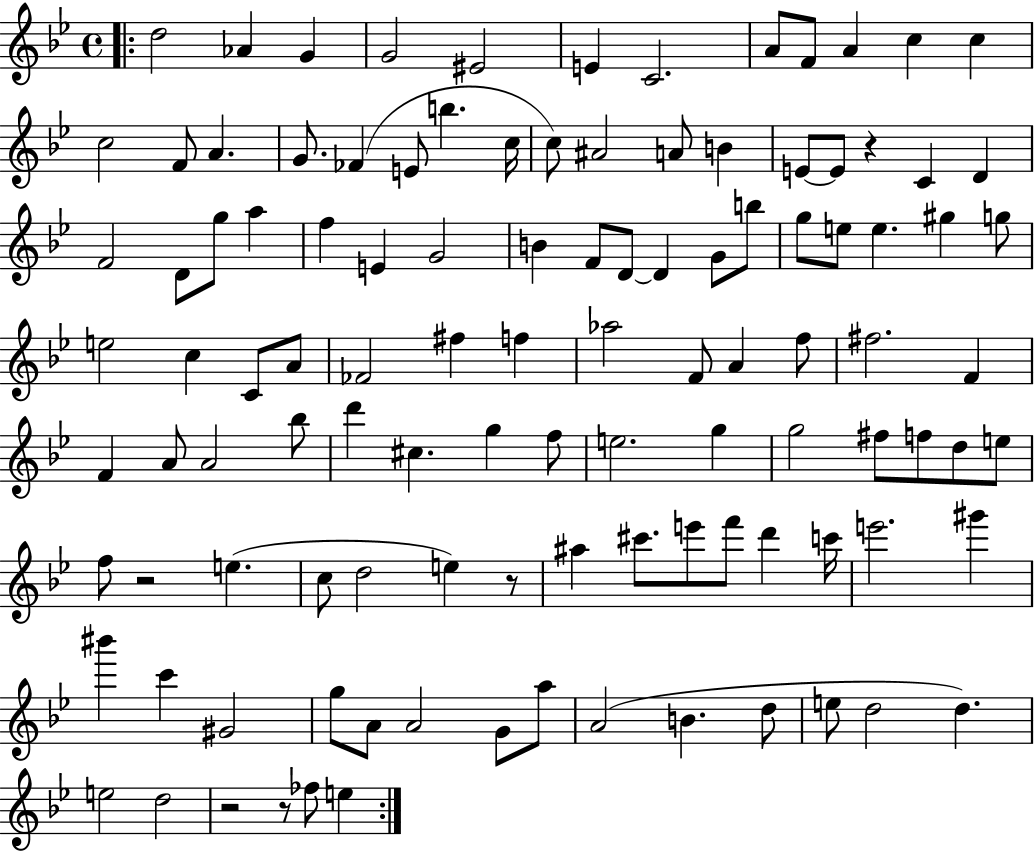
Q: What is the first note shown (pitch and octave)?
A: D5